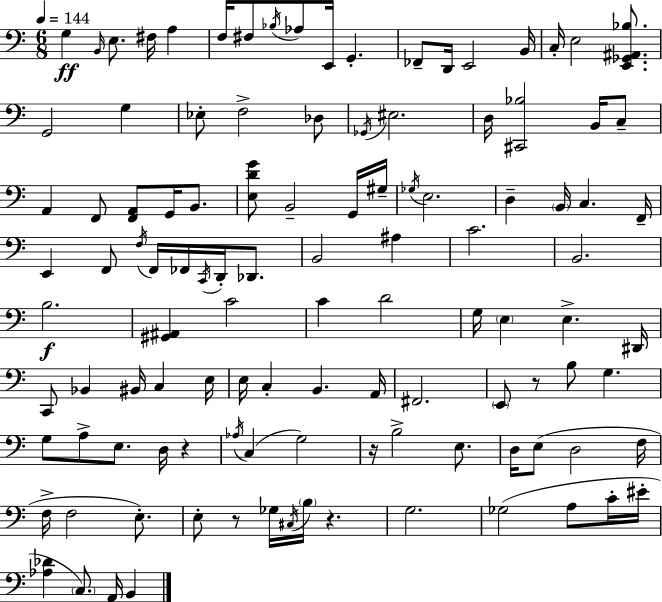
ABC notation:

X:1
T:
M:6/8
L:1/8
Q:1/4=144
K:Am clef=bass
!ff!G,2 {B,,/2} E,3/2 ^F,/2 A,2 | F,/2 ^F, {/_B,/2} _A, E,,/2 .G,,3 | !tenuto!_F,, D,,/2 E,,4 B,,/2 | .C,/2 E,4 [E,,_G,,^A,,_B,]3/2 |
G,,4 G,2 | ._E, !accent!F,4 _D, | {/_G,,/2} ^E,6 | D,/2 [^C,,_B,]4 =B,,/2 !tenuto!=C, |
A,,2 F,, [F,,A,,] G,,/2 B,,3/2 | [E,DG] !tenuto!B,,4 G,,/2 !tenuto!^G,/2 | {/_G,/2} E,6 | !tenuto!D,2 B,,/2 C,3 !tenuto!F,,/2 |
E,,2 F,, {/F,/2} F,,/2 _F,,/2 {/C,,/2} .D,,/2 _D,,3/2 | B,,4 ^A,2 | C6 | B,,6 |
!f!B,6 | [^G,,^A,,]2 C4 | C2 D4 | G,/2 E,2 !accent!E,3 ^D,,/2 |
C,, _B,,2 ^B,,/2 C,2 E,/2 | E,/2 .C,2 B,,3 A,,/2 | ^F,,6 | E,, z B, G,3 |
G, !accent!A, E,3/2 D,/2 z2 | {/_A,/2} (C,2 G,4) | z/2 !accent!B,4 E,3/2 | D,/2 (E, D,4 F,/2 |
!accent!F,/2 F,4 .E,3/2) | .E, z _G,/2 {/^C,/2} B,/2 z3 | G,6 | (_G,4 A, .C/2 .^E/2 |
[_A,_D]2 C,3/2) =A,,/2 B,,2 |]